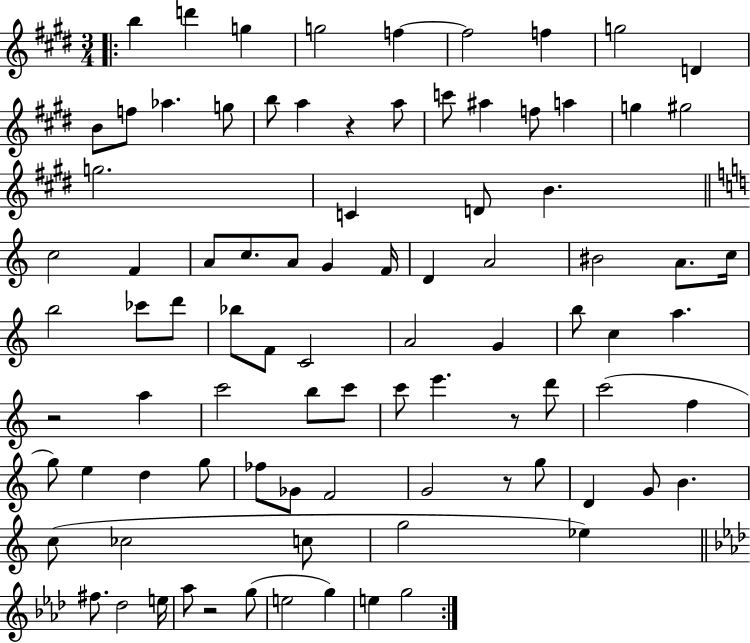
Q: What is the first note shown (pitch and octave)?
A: B5